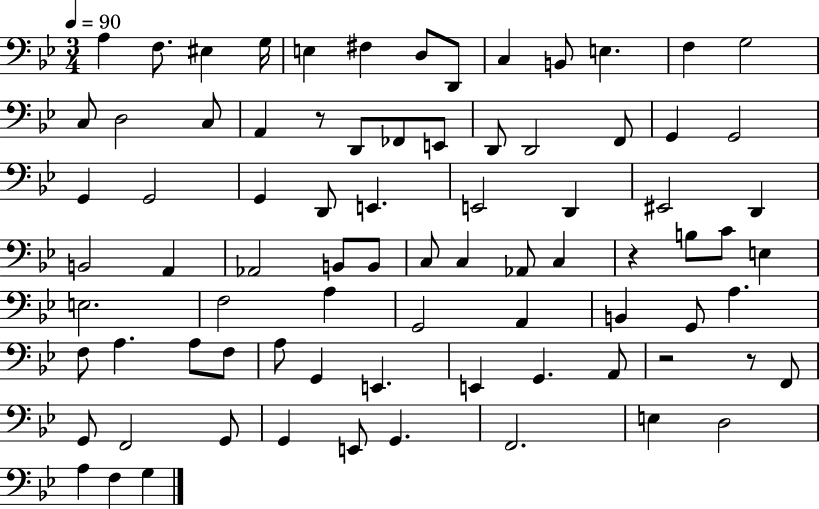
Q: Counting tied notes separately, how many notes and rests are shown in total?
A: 81